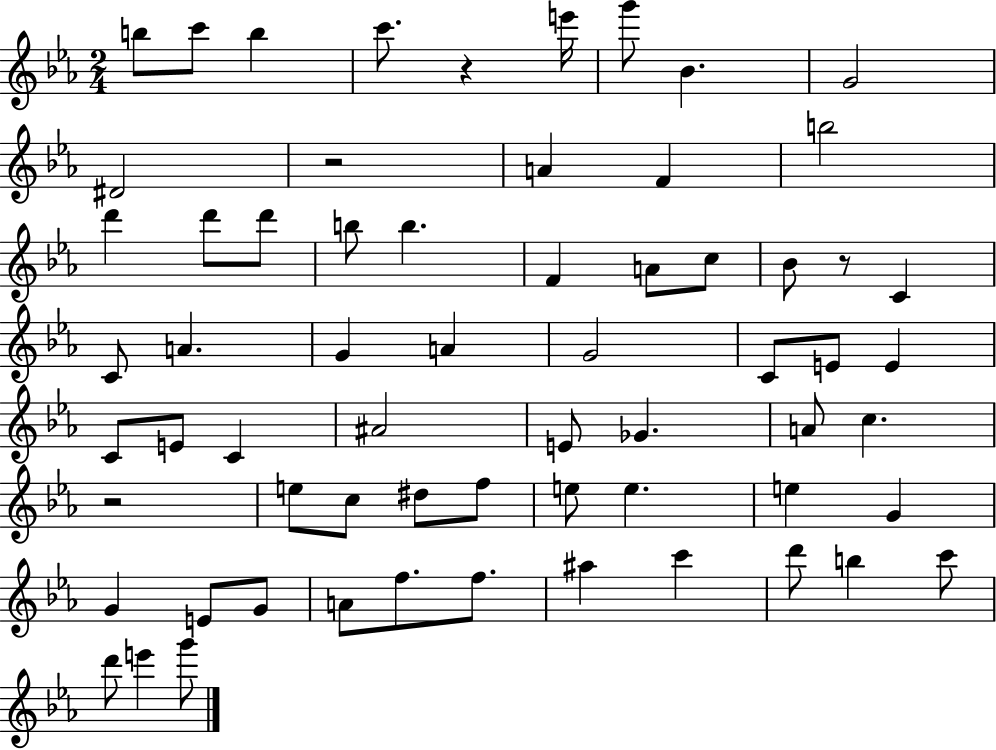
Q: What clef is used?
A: treble